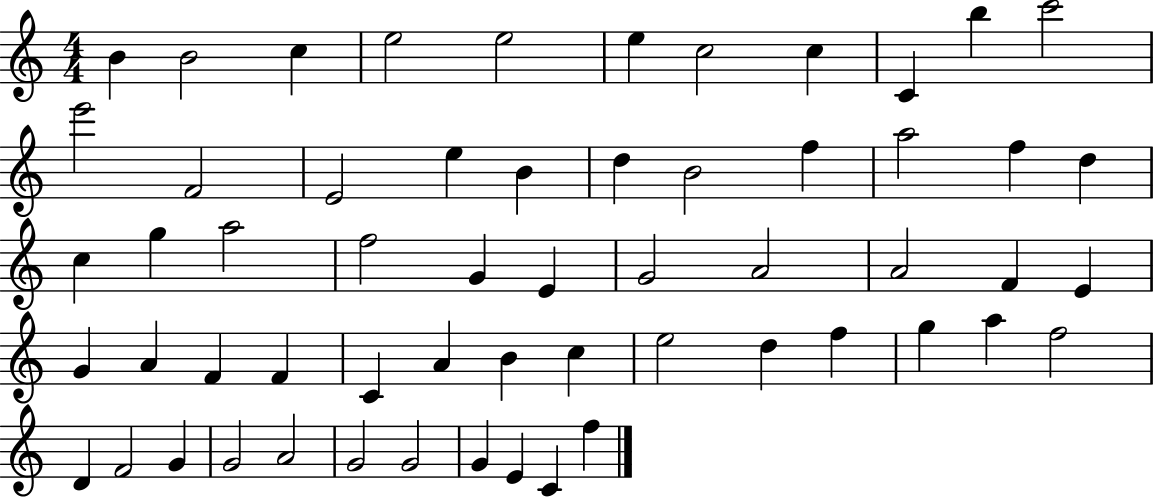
B4/q B4/h C5/q E5/h E5/h E5/q C5/h C5/q C4/q B5/q C6/h E6/h F4/h E4/h E5/q B4/q D5/q B4/h F5/q A5/h F5/q D5/q C5/q G5/q A5/h F5/h G4/q E4/q G4/h A4/h A4/h F4/q E4/q G4/q A4/q F4/q F4/q C4/q A4/q B4/q C5/q E5/h D5/q F5/q G5/q A5/q F5/h D4/q F4/h G4/q G4/h A4/h G4/h G4/h G4/q E4/q C4/q F5/q